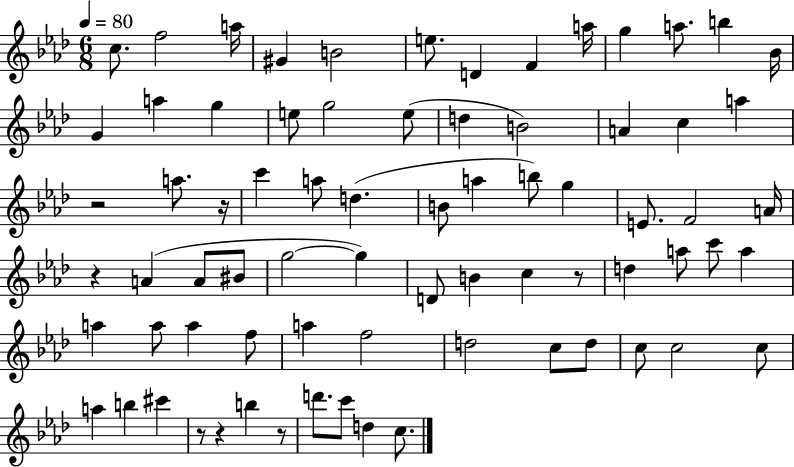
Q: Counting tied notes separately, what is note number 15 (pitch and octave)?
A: A5